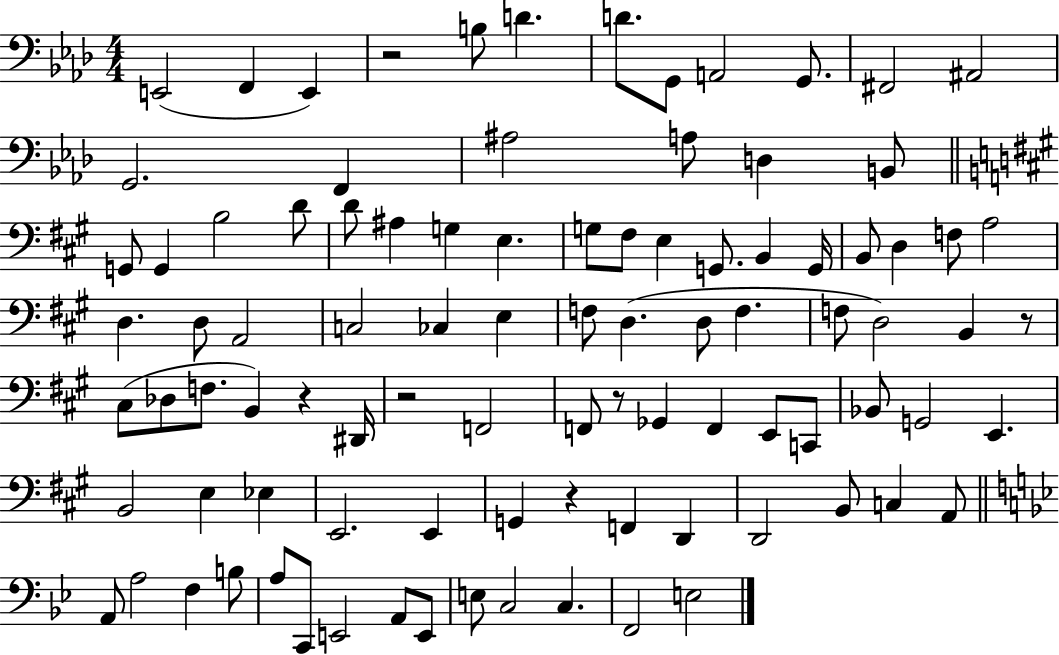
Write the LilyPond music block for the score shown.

{
  \clef bass
  \numericTimeSignature
  \time 4/4
  \key aes \major
  e,2( f,4 e,4) | r2 b8 d'4. | d'8. g,8 a,2 g,8. | fis,2 ais,2 | \break g,2. f,4 | ais2 a8 d4 b,8 | \bar "||" \break \key a \major g,8 g,4 b2 d'8 | d'8 ais4 g4 e4. | g8 fis8 e4 g,8. b,4 g,16 | b,8 d4 f8 a2 | \break d4. d8 a,2 | c2 ces4 e4 | f8 d4.( d8 f4. | f8 d2) b,4 r8 | \break cis8( des8 f8. b,4) r4 dis,16 | r2 f,2 | f,8 r8 ges,4 f,4 e,8 c,8 | bes,8 g,2 e,4. | \break b,2 e4 ees4 | e,2. e,4 | g,4 r4 f,4 d,4 | d,2 b,8 c4 a,8 | \break \bar "||" \break \key g \minor a,8 a2 f4 b8 | a8 c,8 e,2 a,8 e,8 | e8 c2 c4. | f,2 e2 | \break \bar "|."
}